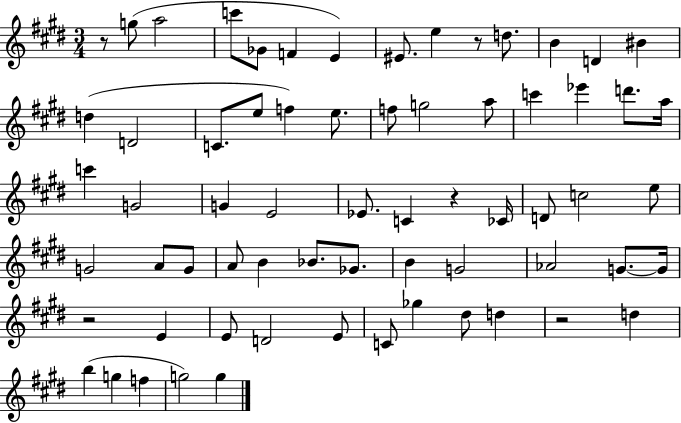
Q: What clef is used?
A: treble